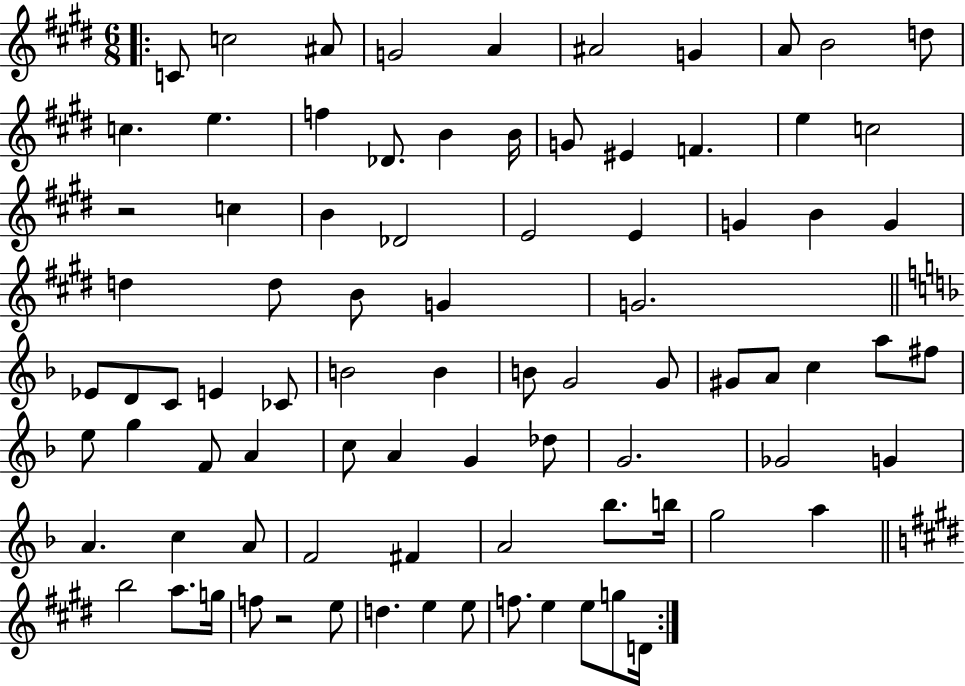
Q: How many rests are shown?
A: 2